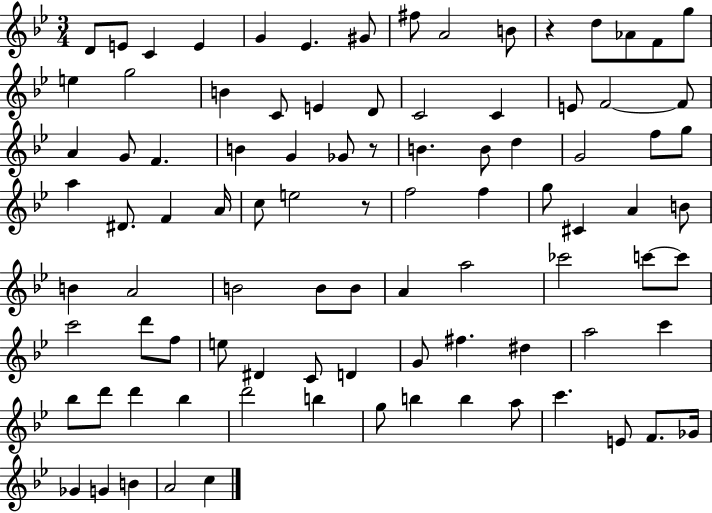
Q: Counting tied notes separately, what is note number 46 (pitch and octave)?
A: G5